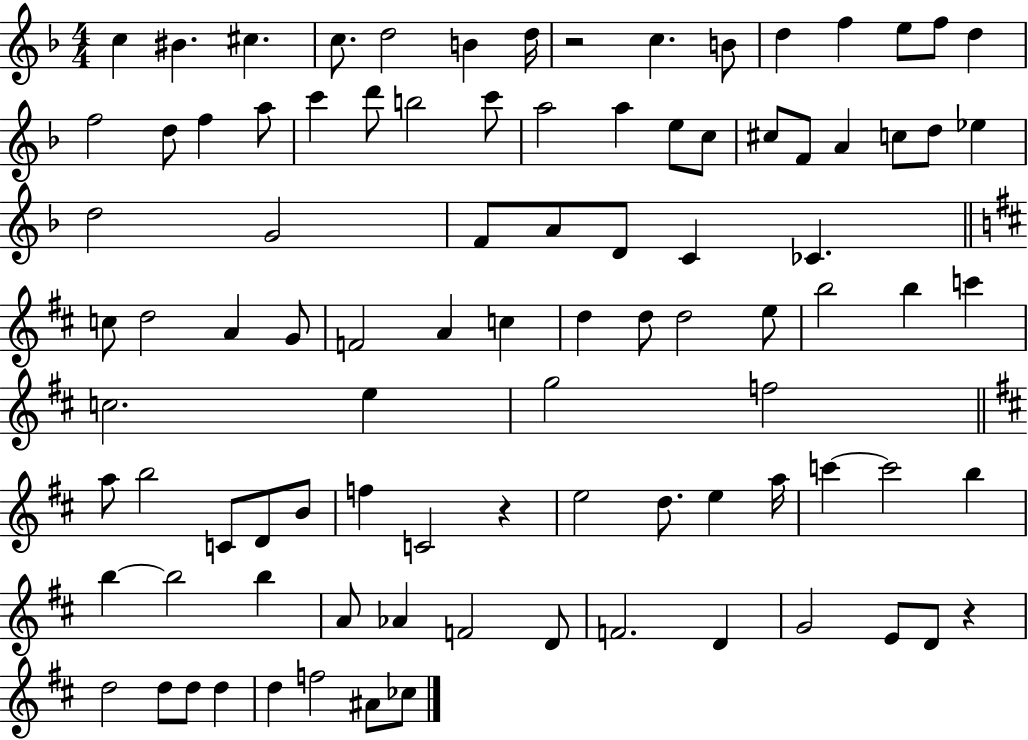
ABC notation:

X:1
T:
M:4/4
L:1/8
K:F
c2 ^B3 ^c3 | c3/2 d4 =B2 d/2 | z4 c3 =B | d2 f2 e f d2 |
f4 d f2 a | c'2 d' =b4 c' | a4 a2 e c | ^c F A2 =c d _e2 |
d4 G4 | F A D C2 _C3 ||
K:D
=c d4 A2 G | =F4 A2 =c2 | d2 d d4 e | b4 b2 =c'2 |
=c6 e2 | g4 =f4 ||
K:Bm
a b4 =C D B | =f2 =C4 z2 | e4 d3/2 e2 a/2 | =c'2- =c'4 b2 |
b2- b4 b2 | A _A2 =F4 D | =F6 D2 | G4 E D z2 |
d4 d d d2 | d2 =f4 ^A _c |]